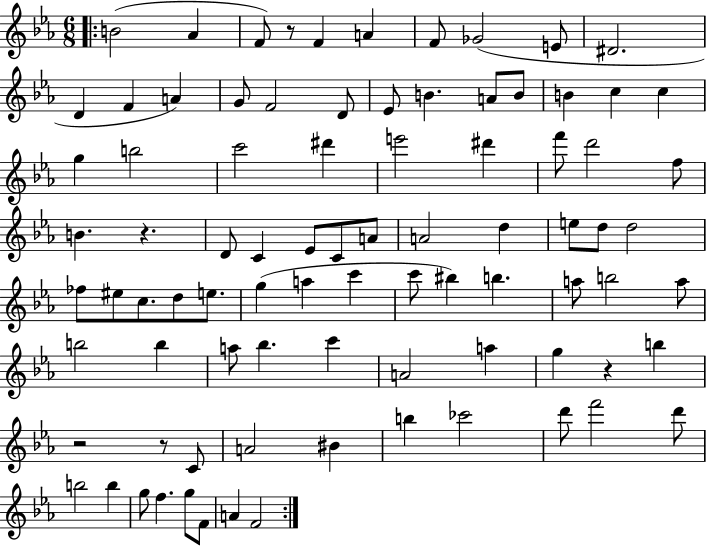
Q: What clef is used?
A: treble